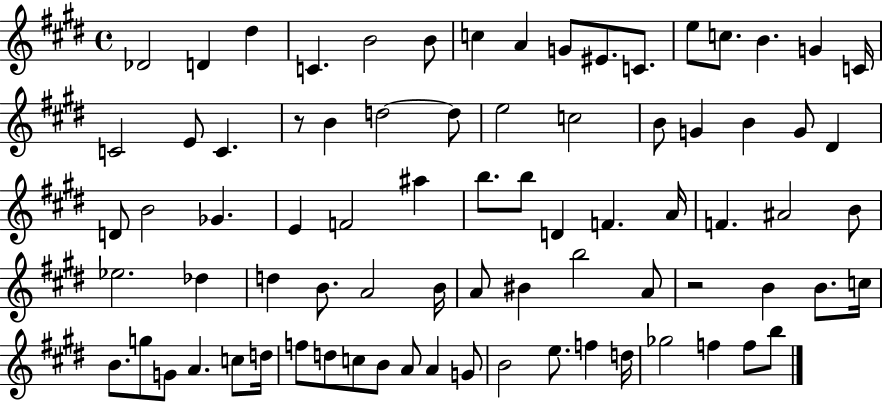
Db4/h D4/q D#5/q C4/q. B4/h B4/e C5/q A4/q G4/e E#4/e. C4/e. E5/e C5/e. B4/q. G4/q C4/s C4/h E4/e C4/q. R/e B4/q D5/h D5/e E5/h C5/h B4/e G4/q B4/q G4/e D#4/q D4/e B4/h Gb4/q. E4/q F4/h A#5/q B5/e. B5/e D4/q F4/q. A4/s F4/q. A#4/h B4/e Eb5/h. Db5/q D5/q B4/e. A4/h B4/s A4/e B#4/q B5/h A4/e R/h B4/q B4/e. C5/s B4/e. G5/e G4/e A4/q. C5/e D5/s F5/e D5/e C5/e B4/e A4/e A4/q G4/e B4/h E5/e. F5/q D5/s Gb5/h F5/q F5/e B5/e